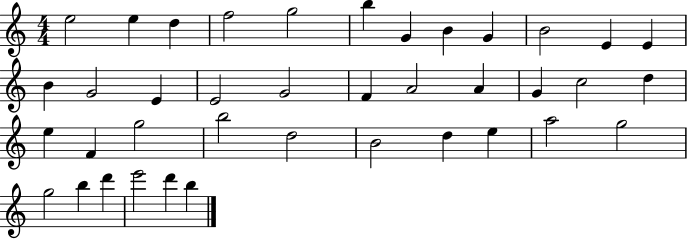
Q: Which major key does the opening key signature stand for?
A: C major